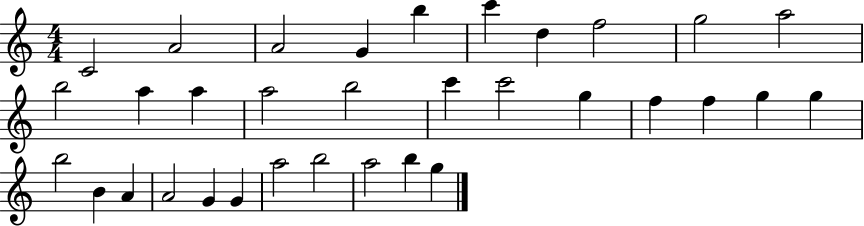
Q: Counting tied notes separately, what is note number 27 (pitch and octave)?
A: G4